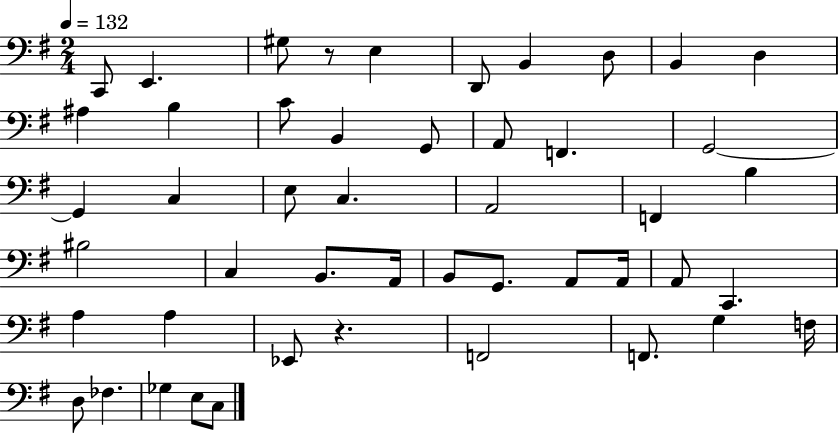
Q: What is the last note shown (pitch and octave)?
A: C3